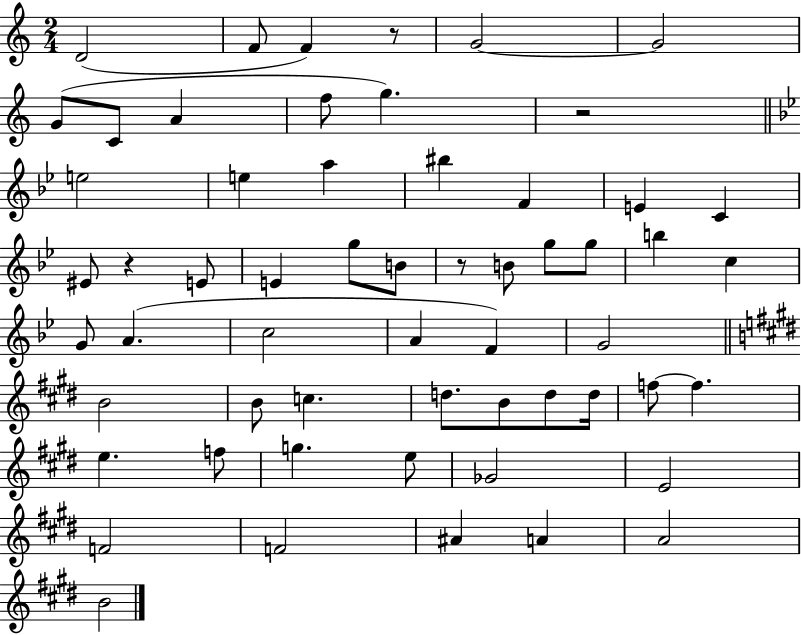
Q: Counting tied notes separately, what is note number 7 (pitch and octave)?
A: C4